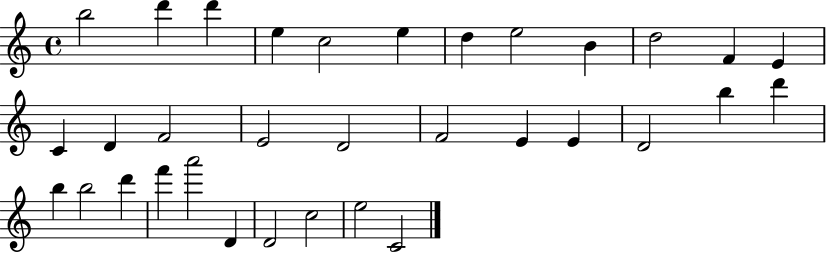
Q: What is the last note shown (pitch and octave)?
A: C4